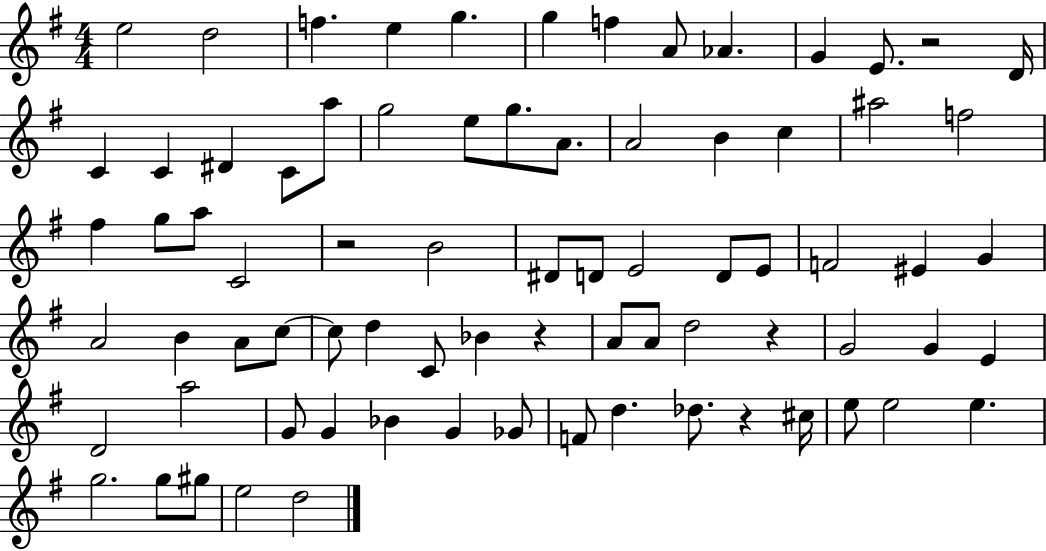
{
  \clef treble
  \numericTimeSignature
  \time 4/4
  \key g \major
  e''2 d''2 | f''4. e''4 g''4. | g''4 f''4 a'8 aes'4. | g'4 e'8. r2 d'16 | \break c'4 c'4 dis'4 c'8 a''8 | g''2 e''8 g''8. a'8. | a'2 b'4 c''4 | ais''2 f''2 | \break fis''4 g''8 a''8 c'2 | r2 b'2 | dis'8 d'8 e'2 d'8 e'8 | f'2 eis'4 g'4 | \break a'2 b'4 a'8 c''8~ | c''8 d''4 c'8 bes'4 r4 | a'8 a'8 d''2 r4 | g'2 g'4 e'4 | \break d'2 a''2 | g'8 g'4 bes'4 g'4 ges'8 | f'8 d''4. des''8. r4 cis''16 | e''8 e''2 e''4. | \break g''2. g''8 gis''8 | e''2 d''2 | \bar "|."
}